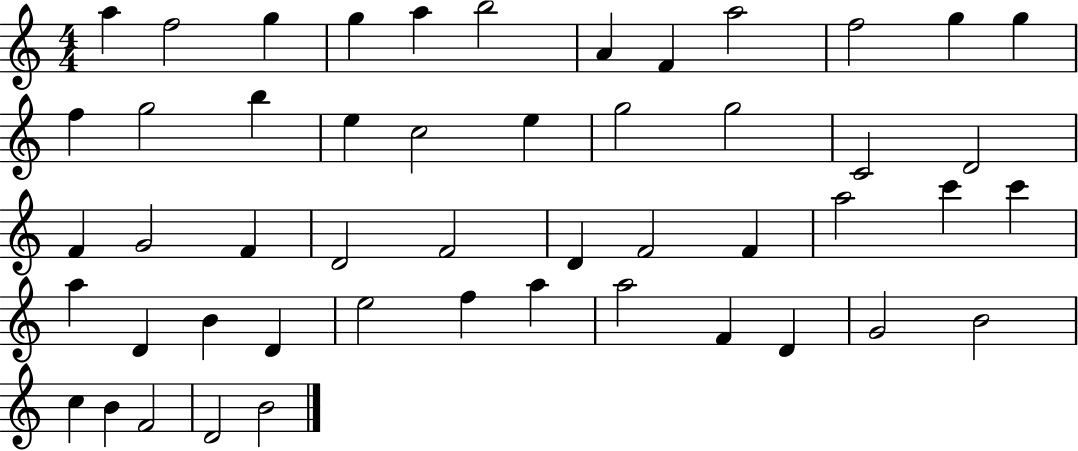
X:1
T:
M:4/4
L:1/8
K:C
a2 f4 g2 | g2 a2 b4 | A2 F2 a4 | f4 g2 g2 |
f2 g4 b2 | e2 c4 e2 | g4 g4 | C4 D4 |
F2 G4 F2 | D4 F4 | D2 F4 F2 | a4 c'2 c'2 |
a2 D2 B2 D2 | e4 f2 a2 | a4 F2 D2 | G4 B4 |
c2 B2 F4 | D4 B4 |]